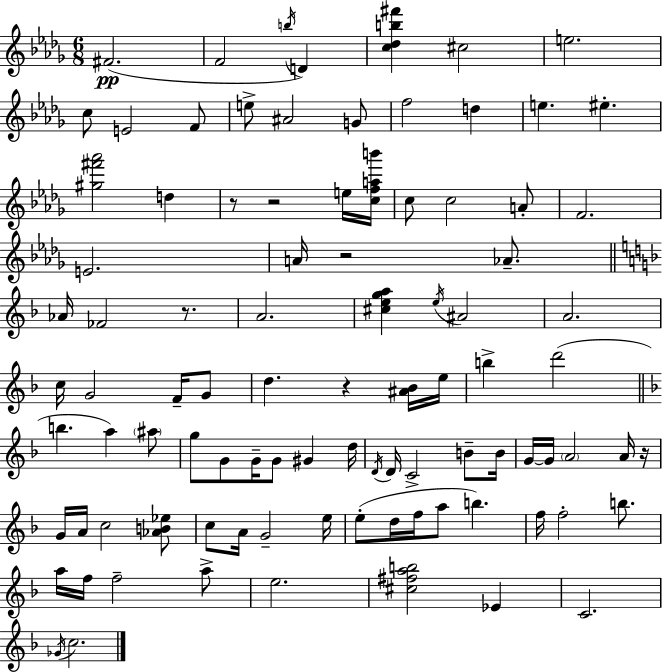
{
  \clef treble
  \numericTimeSignature
  \time 6/8
  \key bes \minor
  fis'2.(\pp | f'2 \acciaccatura { b''16 } d'4) | <c'' des'' b'' fis'''>4 cis''2 | e''2. | \break c''8 e'2 f'8 | e''8-> ais'2 g'8 | f''2 d''4 | e''4. eis''4.-. | \break <gis'' fis''' aes'''>2 d''4 | r8 r2 e''16 <c'' f'' a'' b'''>16 | c''8 c''2 a'8-. | f'2. | \break e'2. | a'16 r2 aes'8.-- | \bar "||" \break \key f \major aes'16 fes'2 r8. | a'2. | <cis'' e'' g'' a''>4 \acciaccatura { e''16 } ais'2 | a'2. | \break c''16 g'2 f'16-- g'8 | d''4. r4 <ais' bes'>16 e''16 | b''4-> d'''2( | \bar "||" \break \key f \major b''4. a''4) \parenthesize ais''8 | g''8 g'8 g'16-- g'8 gis'4 d''16 | \acciaccatura { d'16 } d'16 c'2-> b'8-- b'16 | g'16~ g'16 \parenthesize a'2 a'16 r16 | \break g'16 a'16 c''2 <aes' b' ees''>8 | c''8 a'16 g'2-- e''16 | e''8-.( d''16 f''16 a''8 b''4.) | f''16 f''2-. b''8. | \break a''16 f''16 f''2-- a''8-> | e''2. | <cis'' fis'' a'' b''>2 ees'4 | c'2. | \break \acciaccatura { ges'16 } c''2. | \bar "|."
}